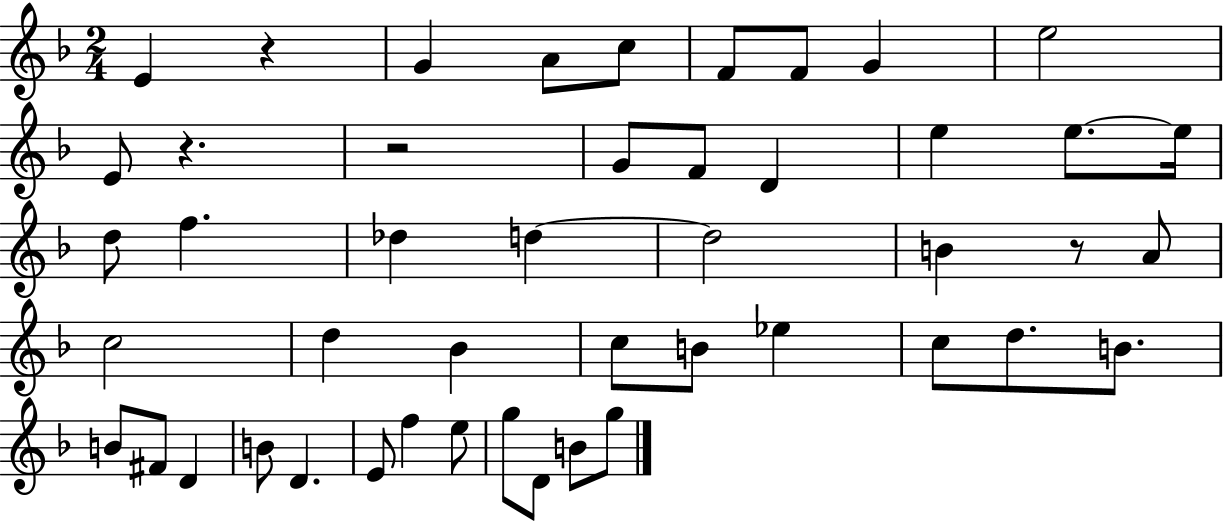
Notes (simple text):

E4/q R/q G4/q A4/e C5/e F4/e F4/e G4/q E5/h E4/e R/q. R/h G4/e F4/e D4/q E5/q E5/e. E5/s D5/e F5/q. Db5/q D5/q D5/h B4/q R/e A4/e C5/h D5/q Bb4/q C5/e B4/e Eb5/q C5/e D5/e. B4/e. B4/e F#4/e D4/q B4/e D4/q. E4/e F5/q E5/e G5/e D4/e B4/e G5/e